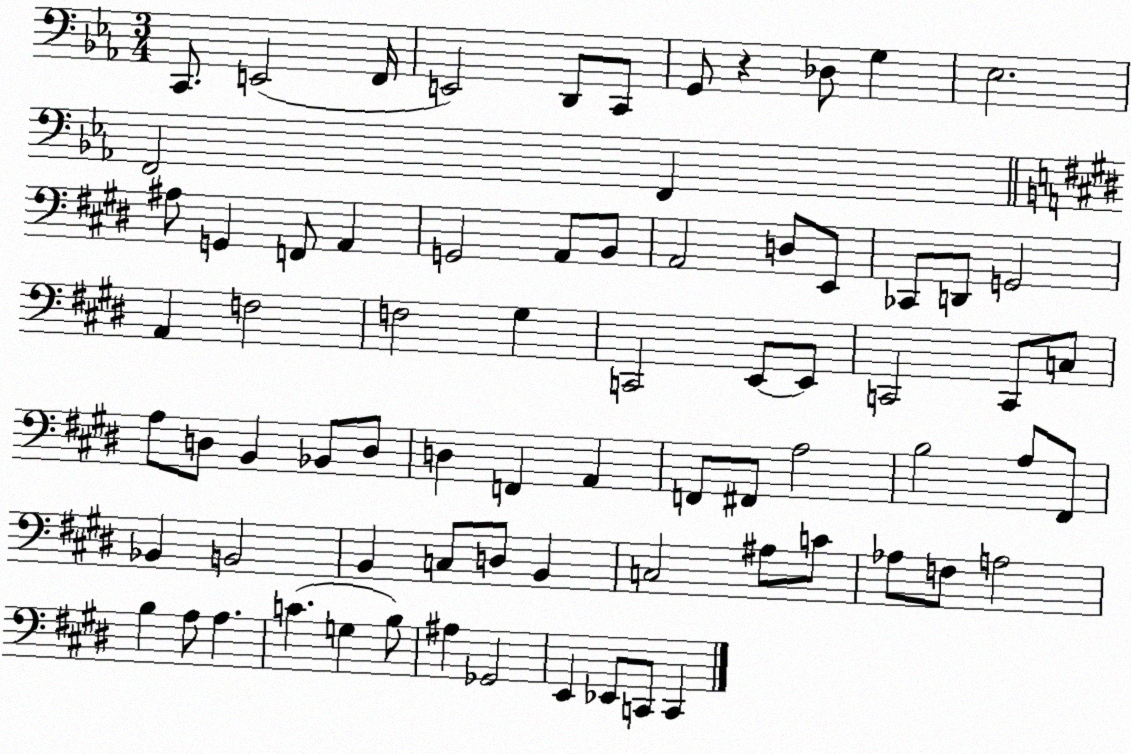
X:1
T:
M:3/4
L:1/8
K:Eb clef=bass
C,,3/2 (=E,,4 F,,/2 | =E,,4) D,, C,, | G,, z2 _D, G,2 | E,6 |
F,,4 F,,2 ||
K:E clef=bass
^A, =G,,2 =F,, =A,,2 | =G,,4 A,, B,, | A,,4 =D, E,, | _C,, =D,, =G,,4 |
A,,2 =F,4 | =F,4 G,2 | =C,,4 E,,- E,, | =C,,4 =C,, =C, |
A, =D, B,,2 _B,, =D, | =D,2 =F,,2 A,,2 | =F,, ^F,, A,4 | B,4 A, F,, |
_B,,2 =B,,4 | B,,2 =C, =D, B,,2 | =C,4 ^A, =C | _A, =F, =A,4 |
B,2 A, A,3 | (=C3 =G,2 B,) | ^A,2 _G,,4 | E,,2 _E,, =C,, =C,,2 |]